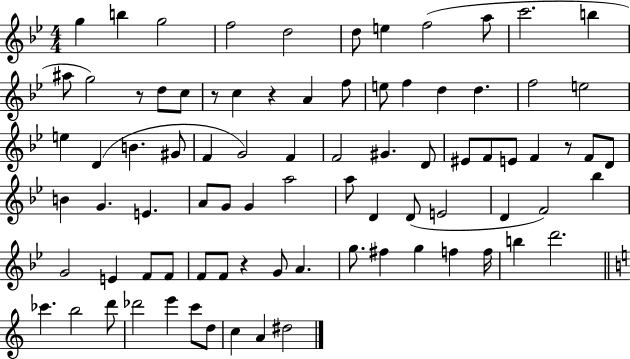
X:1
T:
M:4/4
L:1/8
K:Bb
g2 =b2 g4 | f4 d4 | d =e2 (f4 a | c'6 =b2 |
^a g4) z d c | z c2 z2 A2 f | =e f2 d2 d3 | f4 =e4 |
=e2 (D2 =B3 ^G | F2 G4) F2 | F4 ^G3 D | ^E F =E F2 z F D |
=B2 G3 =E3 | A G G2 a4 | a D2 (D =E4 | D2 F4) b2 |
G4 =E2 F F | F F z2 G A3 | g3/2 ^f2 g2 =f2 =f/2 | =b2 d'6 ||
K:C
_c'3 b4 d' | _d'4 e'2 c' =d | c2 A2 ^d4 |]